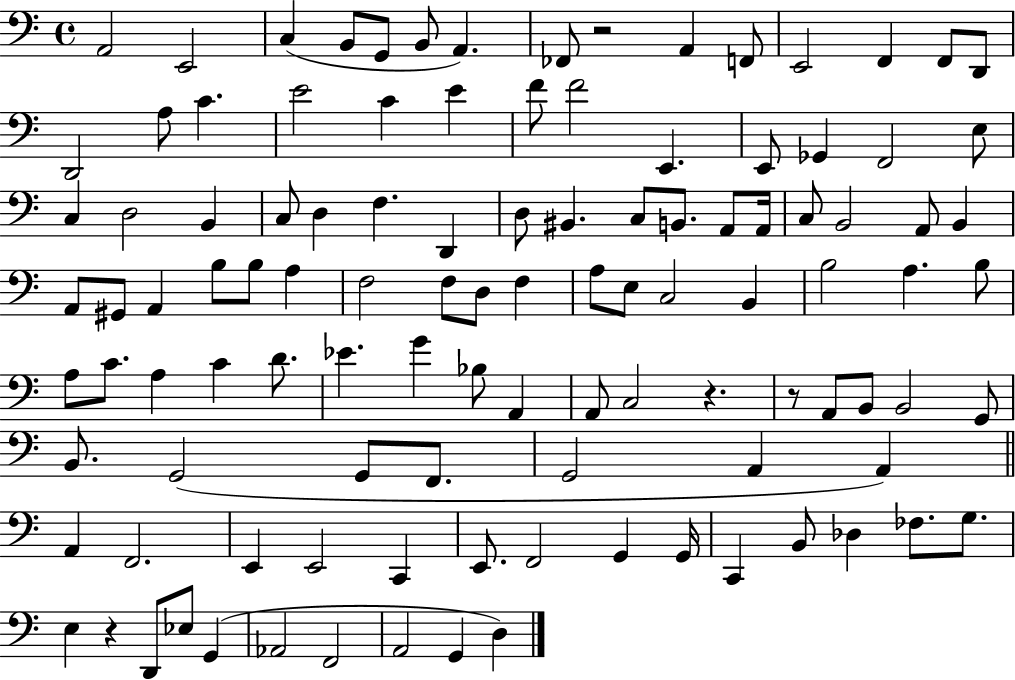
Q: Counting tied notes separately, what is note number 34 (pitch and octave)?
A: D2